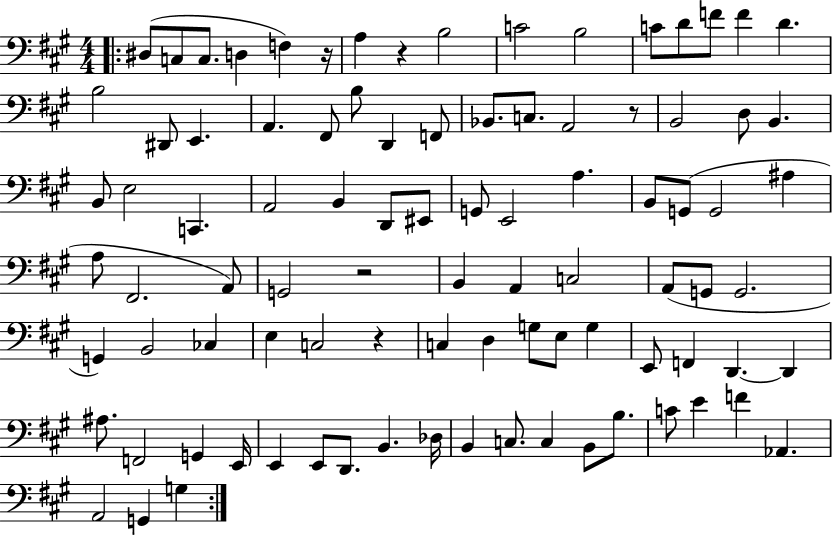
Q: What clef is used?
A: bass